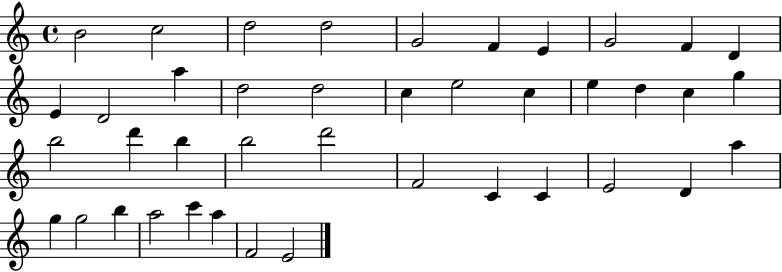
B4/h C5/h D5/h D5/h G4/h F4/q E4/q G4/h F4/q D4/q E4/q D4/h A5/q D5/h D5/h C5/q E5/h C5/q E5/q D5/q C5/q G5/q B5/h D6/q B5/q B5/h D6/h F4/h C4/q C4/q E4/h D4/q A5/q G5/q G5/h B5/q A5/h C6/q A5/q F4/h E4/h